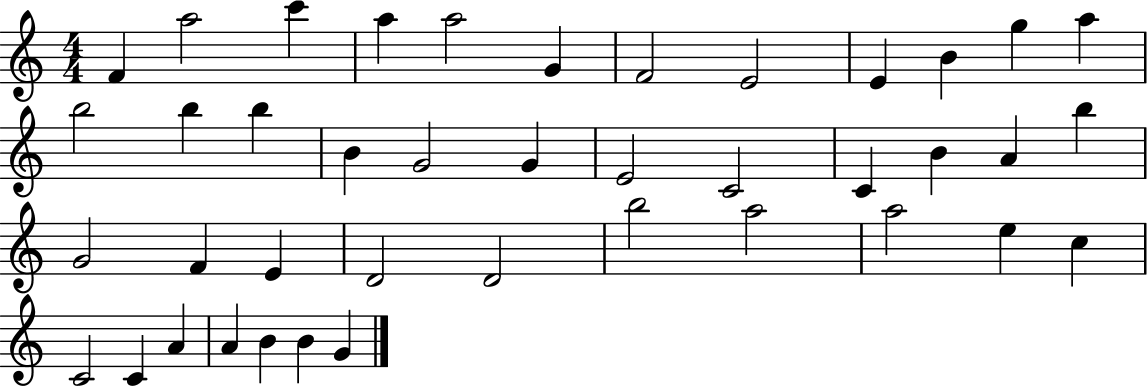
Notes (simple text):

F4/q A5/h C6/q A5/q A5/h G4/q F4/h E4/h E4/q B4/q G5/q A5/q B5/h B5/q B5/q B4/q G4/h G4/q E4/h C4/h C4/q B4/q A4/q B5/q G4/h F4/q E4/q D4/h D4/h B5/h A5/h A5/h E5/q C5/q C4/h C4/q A4/q A4/q B4/q B4/q G4/q